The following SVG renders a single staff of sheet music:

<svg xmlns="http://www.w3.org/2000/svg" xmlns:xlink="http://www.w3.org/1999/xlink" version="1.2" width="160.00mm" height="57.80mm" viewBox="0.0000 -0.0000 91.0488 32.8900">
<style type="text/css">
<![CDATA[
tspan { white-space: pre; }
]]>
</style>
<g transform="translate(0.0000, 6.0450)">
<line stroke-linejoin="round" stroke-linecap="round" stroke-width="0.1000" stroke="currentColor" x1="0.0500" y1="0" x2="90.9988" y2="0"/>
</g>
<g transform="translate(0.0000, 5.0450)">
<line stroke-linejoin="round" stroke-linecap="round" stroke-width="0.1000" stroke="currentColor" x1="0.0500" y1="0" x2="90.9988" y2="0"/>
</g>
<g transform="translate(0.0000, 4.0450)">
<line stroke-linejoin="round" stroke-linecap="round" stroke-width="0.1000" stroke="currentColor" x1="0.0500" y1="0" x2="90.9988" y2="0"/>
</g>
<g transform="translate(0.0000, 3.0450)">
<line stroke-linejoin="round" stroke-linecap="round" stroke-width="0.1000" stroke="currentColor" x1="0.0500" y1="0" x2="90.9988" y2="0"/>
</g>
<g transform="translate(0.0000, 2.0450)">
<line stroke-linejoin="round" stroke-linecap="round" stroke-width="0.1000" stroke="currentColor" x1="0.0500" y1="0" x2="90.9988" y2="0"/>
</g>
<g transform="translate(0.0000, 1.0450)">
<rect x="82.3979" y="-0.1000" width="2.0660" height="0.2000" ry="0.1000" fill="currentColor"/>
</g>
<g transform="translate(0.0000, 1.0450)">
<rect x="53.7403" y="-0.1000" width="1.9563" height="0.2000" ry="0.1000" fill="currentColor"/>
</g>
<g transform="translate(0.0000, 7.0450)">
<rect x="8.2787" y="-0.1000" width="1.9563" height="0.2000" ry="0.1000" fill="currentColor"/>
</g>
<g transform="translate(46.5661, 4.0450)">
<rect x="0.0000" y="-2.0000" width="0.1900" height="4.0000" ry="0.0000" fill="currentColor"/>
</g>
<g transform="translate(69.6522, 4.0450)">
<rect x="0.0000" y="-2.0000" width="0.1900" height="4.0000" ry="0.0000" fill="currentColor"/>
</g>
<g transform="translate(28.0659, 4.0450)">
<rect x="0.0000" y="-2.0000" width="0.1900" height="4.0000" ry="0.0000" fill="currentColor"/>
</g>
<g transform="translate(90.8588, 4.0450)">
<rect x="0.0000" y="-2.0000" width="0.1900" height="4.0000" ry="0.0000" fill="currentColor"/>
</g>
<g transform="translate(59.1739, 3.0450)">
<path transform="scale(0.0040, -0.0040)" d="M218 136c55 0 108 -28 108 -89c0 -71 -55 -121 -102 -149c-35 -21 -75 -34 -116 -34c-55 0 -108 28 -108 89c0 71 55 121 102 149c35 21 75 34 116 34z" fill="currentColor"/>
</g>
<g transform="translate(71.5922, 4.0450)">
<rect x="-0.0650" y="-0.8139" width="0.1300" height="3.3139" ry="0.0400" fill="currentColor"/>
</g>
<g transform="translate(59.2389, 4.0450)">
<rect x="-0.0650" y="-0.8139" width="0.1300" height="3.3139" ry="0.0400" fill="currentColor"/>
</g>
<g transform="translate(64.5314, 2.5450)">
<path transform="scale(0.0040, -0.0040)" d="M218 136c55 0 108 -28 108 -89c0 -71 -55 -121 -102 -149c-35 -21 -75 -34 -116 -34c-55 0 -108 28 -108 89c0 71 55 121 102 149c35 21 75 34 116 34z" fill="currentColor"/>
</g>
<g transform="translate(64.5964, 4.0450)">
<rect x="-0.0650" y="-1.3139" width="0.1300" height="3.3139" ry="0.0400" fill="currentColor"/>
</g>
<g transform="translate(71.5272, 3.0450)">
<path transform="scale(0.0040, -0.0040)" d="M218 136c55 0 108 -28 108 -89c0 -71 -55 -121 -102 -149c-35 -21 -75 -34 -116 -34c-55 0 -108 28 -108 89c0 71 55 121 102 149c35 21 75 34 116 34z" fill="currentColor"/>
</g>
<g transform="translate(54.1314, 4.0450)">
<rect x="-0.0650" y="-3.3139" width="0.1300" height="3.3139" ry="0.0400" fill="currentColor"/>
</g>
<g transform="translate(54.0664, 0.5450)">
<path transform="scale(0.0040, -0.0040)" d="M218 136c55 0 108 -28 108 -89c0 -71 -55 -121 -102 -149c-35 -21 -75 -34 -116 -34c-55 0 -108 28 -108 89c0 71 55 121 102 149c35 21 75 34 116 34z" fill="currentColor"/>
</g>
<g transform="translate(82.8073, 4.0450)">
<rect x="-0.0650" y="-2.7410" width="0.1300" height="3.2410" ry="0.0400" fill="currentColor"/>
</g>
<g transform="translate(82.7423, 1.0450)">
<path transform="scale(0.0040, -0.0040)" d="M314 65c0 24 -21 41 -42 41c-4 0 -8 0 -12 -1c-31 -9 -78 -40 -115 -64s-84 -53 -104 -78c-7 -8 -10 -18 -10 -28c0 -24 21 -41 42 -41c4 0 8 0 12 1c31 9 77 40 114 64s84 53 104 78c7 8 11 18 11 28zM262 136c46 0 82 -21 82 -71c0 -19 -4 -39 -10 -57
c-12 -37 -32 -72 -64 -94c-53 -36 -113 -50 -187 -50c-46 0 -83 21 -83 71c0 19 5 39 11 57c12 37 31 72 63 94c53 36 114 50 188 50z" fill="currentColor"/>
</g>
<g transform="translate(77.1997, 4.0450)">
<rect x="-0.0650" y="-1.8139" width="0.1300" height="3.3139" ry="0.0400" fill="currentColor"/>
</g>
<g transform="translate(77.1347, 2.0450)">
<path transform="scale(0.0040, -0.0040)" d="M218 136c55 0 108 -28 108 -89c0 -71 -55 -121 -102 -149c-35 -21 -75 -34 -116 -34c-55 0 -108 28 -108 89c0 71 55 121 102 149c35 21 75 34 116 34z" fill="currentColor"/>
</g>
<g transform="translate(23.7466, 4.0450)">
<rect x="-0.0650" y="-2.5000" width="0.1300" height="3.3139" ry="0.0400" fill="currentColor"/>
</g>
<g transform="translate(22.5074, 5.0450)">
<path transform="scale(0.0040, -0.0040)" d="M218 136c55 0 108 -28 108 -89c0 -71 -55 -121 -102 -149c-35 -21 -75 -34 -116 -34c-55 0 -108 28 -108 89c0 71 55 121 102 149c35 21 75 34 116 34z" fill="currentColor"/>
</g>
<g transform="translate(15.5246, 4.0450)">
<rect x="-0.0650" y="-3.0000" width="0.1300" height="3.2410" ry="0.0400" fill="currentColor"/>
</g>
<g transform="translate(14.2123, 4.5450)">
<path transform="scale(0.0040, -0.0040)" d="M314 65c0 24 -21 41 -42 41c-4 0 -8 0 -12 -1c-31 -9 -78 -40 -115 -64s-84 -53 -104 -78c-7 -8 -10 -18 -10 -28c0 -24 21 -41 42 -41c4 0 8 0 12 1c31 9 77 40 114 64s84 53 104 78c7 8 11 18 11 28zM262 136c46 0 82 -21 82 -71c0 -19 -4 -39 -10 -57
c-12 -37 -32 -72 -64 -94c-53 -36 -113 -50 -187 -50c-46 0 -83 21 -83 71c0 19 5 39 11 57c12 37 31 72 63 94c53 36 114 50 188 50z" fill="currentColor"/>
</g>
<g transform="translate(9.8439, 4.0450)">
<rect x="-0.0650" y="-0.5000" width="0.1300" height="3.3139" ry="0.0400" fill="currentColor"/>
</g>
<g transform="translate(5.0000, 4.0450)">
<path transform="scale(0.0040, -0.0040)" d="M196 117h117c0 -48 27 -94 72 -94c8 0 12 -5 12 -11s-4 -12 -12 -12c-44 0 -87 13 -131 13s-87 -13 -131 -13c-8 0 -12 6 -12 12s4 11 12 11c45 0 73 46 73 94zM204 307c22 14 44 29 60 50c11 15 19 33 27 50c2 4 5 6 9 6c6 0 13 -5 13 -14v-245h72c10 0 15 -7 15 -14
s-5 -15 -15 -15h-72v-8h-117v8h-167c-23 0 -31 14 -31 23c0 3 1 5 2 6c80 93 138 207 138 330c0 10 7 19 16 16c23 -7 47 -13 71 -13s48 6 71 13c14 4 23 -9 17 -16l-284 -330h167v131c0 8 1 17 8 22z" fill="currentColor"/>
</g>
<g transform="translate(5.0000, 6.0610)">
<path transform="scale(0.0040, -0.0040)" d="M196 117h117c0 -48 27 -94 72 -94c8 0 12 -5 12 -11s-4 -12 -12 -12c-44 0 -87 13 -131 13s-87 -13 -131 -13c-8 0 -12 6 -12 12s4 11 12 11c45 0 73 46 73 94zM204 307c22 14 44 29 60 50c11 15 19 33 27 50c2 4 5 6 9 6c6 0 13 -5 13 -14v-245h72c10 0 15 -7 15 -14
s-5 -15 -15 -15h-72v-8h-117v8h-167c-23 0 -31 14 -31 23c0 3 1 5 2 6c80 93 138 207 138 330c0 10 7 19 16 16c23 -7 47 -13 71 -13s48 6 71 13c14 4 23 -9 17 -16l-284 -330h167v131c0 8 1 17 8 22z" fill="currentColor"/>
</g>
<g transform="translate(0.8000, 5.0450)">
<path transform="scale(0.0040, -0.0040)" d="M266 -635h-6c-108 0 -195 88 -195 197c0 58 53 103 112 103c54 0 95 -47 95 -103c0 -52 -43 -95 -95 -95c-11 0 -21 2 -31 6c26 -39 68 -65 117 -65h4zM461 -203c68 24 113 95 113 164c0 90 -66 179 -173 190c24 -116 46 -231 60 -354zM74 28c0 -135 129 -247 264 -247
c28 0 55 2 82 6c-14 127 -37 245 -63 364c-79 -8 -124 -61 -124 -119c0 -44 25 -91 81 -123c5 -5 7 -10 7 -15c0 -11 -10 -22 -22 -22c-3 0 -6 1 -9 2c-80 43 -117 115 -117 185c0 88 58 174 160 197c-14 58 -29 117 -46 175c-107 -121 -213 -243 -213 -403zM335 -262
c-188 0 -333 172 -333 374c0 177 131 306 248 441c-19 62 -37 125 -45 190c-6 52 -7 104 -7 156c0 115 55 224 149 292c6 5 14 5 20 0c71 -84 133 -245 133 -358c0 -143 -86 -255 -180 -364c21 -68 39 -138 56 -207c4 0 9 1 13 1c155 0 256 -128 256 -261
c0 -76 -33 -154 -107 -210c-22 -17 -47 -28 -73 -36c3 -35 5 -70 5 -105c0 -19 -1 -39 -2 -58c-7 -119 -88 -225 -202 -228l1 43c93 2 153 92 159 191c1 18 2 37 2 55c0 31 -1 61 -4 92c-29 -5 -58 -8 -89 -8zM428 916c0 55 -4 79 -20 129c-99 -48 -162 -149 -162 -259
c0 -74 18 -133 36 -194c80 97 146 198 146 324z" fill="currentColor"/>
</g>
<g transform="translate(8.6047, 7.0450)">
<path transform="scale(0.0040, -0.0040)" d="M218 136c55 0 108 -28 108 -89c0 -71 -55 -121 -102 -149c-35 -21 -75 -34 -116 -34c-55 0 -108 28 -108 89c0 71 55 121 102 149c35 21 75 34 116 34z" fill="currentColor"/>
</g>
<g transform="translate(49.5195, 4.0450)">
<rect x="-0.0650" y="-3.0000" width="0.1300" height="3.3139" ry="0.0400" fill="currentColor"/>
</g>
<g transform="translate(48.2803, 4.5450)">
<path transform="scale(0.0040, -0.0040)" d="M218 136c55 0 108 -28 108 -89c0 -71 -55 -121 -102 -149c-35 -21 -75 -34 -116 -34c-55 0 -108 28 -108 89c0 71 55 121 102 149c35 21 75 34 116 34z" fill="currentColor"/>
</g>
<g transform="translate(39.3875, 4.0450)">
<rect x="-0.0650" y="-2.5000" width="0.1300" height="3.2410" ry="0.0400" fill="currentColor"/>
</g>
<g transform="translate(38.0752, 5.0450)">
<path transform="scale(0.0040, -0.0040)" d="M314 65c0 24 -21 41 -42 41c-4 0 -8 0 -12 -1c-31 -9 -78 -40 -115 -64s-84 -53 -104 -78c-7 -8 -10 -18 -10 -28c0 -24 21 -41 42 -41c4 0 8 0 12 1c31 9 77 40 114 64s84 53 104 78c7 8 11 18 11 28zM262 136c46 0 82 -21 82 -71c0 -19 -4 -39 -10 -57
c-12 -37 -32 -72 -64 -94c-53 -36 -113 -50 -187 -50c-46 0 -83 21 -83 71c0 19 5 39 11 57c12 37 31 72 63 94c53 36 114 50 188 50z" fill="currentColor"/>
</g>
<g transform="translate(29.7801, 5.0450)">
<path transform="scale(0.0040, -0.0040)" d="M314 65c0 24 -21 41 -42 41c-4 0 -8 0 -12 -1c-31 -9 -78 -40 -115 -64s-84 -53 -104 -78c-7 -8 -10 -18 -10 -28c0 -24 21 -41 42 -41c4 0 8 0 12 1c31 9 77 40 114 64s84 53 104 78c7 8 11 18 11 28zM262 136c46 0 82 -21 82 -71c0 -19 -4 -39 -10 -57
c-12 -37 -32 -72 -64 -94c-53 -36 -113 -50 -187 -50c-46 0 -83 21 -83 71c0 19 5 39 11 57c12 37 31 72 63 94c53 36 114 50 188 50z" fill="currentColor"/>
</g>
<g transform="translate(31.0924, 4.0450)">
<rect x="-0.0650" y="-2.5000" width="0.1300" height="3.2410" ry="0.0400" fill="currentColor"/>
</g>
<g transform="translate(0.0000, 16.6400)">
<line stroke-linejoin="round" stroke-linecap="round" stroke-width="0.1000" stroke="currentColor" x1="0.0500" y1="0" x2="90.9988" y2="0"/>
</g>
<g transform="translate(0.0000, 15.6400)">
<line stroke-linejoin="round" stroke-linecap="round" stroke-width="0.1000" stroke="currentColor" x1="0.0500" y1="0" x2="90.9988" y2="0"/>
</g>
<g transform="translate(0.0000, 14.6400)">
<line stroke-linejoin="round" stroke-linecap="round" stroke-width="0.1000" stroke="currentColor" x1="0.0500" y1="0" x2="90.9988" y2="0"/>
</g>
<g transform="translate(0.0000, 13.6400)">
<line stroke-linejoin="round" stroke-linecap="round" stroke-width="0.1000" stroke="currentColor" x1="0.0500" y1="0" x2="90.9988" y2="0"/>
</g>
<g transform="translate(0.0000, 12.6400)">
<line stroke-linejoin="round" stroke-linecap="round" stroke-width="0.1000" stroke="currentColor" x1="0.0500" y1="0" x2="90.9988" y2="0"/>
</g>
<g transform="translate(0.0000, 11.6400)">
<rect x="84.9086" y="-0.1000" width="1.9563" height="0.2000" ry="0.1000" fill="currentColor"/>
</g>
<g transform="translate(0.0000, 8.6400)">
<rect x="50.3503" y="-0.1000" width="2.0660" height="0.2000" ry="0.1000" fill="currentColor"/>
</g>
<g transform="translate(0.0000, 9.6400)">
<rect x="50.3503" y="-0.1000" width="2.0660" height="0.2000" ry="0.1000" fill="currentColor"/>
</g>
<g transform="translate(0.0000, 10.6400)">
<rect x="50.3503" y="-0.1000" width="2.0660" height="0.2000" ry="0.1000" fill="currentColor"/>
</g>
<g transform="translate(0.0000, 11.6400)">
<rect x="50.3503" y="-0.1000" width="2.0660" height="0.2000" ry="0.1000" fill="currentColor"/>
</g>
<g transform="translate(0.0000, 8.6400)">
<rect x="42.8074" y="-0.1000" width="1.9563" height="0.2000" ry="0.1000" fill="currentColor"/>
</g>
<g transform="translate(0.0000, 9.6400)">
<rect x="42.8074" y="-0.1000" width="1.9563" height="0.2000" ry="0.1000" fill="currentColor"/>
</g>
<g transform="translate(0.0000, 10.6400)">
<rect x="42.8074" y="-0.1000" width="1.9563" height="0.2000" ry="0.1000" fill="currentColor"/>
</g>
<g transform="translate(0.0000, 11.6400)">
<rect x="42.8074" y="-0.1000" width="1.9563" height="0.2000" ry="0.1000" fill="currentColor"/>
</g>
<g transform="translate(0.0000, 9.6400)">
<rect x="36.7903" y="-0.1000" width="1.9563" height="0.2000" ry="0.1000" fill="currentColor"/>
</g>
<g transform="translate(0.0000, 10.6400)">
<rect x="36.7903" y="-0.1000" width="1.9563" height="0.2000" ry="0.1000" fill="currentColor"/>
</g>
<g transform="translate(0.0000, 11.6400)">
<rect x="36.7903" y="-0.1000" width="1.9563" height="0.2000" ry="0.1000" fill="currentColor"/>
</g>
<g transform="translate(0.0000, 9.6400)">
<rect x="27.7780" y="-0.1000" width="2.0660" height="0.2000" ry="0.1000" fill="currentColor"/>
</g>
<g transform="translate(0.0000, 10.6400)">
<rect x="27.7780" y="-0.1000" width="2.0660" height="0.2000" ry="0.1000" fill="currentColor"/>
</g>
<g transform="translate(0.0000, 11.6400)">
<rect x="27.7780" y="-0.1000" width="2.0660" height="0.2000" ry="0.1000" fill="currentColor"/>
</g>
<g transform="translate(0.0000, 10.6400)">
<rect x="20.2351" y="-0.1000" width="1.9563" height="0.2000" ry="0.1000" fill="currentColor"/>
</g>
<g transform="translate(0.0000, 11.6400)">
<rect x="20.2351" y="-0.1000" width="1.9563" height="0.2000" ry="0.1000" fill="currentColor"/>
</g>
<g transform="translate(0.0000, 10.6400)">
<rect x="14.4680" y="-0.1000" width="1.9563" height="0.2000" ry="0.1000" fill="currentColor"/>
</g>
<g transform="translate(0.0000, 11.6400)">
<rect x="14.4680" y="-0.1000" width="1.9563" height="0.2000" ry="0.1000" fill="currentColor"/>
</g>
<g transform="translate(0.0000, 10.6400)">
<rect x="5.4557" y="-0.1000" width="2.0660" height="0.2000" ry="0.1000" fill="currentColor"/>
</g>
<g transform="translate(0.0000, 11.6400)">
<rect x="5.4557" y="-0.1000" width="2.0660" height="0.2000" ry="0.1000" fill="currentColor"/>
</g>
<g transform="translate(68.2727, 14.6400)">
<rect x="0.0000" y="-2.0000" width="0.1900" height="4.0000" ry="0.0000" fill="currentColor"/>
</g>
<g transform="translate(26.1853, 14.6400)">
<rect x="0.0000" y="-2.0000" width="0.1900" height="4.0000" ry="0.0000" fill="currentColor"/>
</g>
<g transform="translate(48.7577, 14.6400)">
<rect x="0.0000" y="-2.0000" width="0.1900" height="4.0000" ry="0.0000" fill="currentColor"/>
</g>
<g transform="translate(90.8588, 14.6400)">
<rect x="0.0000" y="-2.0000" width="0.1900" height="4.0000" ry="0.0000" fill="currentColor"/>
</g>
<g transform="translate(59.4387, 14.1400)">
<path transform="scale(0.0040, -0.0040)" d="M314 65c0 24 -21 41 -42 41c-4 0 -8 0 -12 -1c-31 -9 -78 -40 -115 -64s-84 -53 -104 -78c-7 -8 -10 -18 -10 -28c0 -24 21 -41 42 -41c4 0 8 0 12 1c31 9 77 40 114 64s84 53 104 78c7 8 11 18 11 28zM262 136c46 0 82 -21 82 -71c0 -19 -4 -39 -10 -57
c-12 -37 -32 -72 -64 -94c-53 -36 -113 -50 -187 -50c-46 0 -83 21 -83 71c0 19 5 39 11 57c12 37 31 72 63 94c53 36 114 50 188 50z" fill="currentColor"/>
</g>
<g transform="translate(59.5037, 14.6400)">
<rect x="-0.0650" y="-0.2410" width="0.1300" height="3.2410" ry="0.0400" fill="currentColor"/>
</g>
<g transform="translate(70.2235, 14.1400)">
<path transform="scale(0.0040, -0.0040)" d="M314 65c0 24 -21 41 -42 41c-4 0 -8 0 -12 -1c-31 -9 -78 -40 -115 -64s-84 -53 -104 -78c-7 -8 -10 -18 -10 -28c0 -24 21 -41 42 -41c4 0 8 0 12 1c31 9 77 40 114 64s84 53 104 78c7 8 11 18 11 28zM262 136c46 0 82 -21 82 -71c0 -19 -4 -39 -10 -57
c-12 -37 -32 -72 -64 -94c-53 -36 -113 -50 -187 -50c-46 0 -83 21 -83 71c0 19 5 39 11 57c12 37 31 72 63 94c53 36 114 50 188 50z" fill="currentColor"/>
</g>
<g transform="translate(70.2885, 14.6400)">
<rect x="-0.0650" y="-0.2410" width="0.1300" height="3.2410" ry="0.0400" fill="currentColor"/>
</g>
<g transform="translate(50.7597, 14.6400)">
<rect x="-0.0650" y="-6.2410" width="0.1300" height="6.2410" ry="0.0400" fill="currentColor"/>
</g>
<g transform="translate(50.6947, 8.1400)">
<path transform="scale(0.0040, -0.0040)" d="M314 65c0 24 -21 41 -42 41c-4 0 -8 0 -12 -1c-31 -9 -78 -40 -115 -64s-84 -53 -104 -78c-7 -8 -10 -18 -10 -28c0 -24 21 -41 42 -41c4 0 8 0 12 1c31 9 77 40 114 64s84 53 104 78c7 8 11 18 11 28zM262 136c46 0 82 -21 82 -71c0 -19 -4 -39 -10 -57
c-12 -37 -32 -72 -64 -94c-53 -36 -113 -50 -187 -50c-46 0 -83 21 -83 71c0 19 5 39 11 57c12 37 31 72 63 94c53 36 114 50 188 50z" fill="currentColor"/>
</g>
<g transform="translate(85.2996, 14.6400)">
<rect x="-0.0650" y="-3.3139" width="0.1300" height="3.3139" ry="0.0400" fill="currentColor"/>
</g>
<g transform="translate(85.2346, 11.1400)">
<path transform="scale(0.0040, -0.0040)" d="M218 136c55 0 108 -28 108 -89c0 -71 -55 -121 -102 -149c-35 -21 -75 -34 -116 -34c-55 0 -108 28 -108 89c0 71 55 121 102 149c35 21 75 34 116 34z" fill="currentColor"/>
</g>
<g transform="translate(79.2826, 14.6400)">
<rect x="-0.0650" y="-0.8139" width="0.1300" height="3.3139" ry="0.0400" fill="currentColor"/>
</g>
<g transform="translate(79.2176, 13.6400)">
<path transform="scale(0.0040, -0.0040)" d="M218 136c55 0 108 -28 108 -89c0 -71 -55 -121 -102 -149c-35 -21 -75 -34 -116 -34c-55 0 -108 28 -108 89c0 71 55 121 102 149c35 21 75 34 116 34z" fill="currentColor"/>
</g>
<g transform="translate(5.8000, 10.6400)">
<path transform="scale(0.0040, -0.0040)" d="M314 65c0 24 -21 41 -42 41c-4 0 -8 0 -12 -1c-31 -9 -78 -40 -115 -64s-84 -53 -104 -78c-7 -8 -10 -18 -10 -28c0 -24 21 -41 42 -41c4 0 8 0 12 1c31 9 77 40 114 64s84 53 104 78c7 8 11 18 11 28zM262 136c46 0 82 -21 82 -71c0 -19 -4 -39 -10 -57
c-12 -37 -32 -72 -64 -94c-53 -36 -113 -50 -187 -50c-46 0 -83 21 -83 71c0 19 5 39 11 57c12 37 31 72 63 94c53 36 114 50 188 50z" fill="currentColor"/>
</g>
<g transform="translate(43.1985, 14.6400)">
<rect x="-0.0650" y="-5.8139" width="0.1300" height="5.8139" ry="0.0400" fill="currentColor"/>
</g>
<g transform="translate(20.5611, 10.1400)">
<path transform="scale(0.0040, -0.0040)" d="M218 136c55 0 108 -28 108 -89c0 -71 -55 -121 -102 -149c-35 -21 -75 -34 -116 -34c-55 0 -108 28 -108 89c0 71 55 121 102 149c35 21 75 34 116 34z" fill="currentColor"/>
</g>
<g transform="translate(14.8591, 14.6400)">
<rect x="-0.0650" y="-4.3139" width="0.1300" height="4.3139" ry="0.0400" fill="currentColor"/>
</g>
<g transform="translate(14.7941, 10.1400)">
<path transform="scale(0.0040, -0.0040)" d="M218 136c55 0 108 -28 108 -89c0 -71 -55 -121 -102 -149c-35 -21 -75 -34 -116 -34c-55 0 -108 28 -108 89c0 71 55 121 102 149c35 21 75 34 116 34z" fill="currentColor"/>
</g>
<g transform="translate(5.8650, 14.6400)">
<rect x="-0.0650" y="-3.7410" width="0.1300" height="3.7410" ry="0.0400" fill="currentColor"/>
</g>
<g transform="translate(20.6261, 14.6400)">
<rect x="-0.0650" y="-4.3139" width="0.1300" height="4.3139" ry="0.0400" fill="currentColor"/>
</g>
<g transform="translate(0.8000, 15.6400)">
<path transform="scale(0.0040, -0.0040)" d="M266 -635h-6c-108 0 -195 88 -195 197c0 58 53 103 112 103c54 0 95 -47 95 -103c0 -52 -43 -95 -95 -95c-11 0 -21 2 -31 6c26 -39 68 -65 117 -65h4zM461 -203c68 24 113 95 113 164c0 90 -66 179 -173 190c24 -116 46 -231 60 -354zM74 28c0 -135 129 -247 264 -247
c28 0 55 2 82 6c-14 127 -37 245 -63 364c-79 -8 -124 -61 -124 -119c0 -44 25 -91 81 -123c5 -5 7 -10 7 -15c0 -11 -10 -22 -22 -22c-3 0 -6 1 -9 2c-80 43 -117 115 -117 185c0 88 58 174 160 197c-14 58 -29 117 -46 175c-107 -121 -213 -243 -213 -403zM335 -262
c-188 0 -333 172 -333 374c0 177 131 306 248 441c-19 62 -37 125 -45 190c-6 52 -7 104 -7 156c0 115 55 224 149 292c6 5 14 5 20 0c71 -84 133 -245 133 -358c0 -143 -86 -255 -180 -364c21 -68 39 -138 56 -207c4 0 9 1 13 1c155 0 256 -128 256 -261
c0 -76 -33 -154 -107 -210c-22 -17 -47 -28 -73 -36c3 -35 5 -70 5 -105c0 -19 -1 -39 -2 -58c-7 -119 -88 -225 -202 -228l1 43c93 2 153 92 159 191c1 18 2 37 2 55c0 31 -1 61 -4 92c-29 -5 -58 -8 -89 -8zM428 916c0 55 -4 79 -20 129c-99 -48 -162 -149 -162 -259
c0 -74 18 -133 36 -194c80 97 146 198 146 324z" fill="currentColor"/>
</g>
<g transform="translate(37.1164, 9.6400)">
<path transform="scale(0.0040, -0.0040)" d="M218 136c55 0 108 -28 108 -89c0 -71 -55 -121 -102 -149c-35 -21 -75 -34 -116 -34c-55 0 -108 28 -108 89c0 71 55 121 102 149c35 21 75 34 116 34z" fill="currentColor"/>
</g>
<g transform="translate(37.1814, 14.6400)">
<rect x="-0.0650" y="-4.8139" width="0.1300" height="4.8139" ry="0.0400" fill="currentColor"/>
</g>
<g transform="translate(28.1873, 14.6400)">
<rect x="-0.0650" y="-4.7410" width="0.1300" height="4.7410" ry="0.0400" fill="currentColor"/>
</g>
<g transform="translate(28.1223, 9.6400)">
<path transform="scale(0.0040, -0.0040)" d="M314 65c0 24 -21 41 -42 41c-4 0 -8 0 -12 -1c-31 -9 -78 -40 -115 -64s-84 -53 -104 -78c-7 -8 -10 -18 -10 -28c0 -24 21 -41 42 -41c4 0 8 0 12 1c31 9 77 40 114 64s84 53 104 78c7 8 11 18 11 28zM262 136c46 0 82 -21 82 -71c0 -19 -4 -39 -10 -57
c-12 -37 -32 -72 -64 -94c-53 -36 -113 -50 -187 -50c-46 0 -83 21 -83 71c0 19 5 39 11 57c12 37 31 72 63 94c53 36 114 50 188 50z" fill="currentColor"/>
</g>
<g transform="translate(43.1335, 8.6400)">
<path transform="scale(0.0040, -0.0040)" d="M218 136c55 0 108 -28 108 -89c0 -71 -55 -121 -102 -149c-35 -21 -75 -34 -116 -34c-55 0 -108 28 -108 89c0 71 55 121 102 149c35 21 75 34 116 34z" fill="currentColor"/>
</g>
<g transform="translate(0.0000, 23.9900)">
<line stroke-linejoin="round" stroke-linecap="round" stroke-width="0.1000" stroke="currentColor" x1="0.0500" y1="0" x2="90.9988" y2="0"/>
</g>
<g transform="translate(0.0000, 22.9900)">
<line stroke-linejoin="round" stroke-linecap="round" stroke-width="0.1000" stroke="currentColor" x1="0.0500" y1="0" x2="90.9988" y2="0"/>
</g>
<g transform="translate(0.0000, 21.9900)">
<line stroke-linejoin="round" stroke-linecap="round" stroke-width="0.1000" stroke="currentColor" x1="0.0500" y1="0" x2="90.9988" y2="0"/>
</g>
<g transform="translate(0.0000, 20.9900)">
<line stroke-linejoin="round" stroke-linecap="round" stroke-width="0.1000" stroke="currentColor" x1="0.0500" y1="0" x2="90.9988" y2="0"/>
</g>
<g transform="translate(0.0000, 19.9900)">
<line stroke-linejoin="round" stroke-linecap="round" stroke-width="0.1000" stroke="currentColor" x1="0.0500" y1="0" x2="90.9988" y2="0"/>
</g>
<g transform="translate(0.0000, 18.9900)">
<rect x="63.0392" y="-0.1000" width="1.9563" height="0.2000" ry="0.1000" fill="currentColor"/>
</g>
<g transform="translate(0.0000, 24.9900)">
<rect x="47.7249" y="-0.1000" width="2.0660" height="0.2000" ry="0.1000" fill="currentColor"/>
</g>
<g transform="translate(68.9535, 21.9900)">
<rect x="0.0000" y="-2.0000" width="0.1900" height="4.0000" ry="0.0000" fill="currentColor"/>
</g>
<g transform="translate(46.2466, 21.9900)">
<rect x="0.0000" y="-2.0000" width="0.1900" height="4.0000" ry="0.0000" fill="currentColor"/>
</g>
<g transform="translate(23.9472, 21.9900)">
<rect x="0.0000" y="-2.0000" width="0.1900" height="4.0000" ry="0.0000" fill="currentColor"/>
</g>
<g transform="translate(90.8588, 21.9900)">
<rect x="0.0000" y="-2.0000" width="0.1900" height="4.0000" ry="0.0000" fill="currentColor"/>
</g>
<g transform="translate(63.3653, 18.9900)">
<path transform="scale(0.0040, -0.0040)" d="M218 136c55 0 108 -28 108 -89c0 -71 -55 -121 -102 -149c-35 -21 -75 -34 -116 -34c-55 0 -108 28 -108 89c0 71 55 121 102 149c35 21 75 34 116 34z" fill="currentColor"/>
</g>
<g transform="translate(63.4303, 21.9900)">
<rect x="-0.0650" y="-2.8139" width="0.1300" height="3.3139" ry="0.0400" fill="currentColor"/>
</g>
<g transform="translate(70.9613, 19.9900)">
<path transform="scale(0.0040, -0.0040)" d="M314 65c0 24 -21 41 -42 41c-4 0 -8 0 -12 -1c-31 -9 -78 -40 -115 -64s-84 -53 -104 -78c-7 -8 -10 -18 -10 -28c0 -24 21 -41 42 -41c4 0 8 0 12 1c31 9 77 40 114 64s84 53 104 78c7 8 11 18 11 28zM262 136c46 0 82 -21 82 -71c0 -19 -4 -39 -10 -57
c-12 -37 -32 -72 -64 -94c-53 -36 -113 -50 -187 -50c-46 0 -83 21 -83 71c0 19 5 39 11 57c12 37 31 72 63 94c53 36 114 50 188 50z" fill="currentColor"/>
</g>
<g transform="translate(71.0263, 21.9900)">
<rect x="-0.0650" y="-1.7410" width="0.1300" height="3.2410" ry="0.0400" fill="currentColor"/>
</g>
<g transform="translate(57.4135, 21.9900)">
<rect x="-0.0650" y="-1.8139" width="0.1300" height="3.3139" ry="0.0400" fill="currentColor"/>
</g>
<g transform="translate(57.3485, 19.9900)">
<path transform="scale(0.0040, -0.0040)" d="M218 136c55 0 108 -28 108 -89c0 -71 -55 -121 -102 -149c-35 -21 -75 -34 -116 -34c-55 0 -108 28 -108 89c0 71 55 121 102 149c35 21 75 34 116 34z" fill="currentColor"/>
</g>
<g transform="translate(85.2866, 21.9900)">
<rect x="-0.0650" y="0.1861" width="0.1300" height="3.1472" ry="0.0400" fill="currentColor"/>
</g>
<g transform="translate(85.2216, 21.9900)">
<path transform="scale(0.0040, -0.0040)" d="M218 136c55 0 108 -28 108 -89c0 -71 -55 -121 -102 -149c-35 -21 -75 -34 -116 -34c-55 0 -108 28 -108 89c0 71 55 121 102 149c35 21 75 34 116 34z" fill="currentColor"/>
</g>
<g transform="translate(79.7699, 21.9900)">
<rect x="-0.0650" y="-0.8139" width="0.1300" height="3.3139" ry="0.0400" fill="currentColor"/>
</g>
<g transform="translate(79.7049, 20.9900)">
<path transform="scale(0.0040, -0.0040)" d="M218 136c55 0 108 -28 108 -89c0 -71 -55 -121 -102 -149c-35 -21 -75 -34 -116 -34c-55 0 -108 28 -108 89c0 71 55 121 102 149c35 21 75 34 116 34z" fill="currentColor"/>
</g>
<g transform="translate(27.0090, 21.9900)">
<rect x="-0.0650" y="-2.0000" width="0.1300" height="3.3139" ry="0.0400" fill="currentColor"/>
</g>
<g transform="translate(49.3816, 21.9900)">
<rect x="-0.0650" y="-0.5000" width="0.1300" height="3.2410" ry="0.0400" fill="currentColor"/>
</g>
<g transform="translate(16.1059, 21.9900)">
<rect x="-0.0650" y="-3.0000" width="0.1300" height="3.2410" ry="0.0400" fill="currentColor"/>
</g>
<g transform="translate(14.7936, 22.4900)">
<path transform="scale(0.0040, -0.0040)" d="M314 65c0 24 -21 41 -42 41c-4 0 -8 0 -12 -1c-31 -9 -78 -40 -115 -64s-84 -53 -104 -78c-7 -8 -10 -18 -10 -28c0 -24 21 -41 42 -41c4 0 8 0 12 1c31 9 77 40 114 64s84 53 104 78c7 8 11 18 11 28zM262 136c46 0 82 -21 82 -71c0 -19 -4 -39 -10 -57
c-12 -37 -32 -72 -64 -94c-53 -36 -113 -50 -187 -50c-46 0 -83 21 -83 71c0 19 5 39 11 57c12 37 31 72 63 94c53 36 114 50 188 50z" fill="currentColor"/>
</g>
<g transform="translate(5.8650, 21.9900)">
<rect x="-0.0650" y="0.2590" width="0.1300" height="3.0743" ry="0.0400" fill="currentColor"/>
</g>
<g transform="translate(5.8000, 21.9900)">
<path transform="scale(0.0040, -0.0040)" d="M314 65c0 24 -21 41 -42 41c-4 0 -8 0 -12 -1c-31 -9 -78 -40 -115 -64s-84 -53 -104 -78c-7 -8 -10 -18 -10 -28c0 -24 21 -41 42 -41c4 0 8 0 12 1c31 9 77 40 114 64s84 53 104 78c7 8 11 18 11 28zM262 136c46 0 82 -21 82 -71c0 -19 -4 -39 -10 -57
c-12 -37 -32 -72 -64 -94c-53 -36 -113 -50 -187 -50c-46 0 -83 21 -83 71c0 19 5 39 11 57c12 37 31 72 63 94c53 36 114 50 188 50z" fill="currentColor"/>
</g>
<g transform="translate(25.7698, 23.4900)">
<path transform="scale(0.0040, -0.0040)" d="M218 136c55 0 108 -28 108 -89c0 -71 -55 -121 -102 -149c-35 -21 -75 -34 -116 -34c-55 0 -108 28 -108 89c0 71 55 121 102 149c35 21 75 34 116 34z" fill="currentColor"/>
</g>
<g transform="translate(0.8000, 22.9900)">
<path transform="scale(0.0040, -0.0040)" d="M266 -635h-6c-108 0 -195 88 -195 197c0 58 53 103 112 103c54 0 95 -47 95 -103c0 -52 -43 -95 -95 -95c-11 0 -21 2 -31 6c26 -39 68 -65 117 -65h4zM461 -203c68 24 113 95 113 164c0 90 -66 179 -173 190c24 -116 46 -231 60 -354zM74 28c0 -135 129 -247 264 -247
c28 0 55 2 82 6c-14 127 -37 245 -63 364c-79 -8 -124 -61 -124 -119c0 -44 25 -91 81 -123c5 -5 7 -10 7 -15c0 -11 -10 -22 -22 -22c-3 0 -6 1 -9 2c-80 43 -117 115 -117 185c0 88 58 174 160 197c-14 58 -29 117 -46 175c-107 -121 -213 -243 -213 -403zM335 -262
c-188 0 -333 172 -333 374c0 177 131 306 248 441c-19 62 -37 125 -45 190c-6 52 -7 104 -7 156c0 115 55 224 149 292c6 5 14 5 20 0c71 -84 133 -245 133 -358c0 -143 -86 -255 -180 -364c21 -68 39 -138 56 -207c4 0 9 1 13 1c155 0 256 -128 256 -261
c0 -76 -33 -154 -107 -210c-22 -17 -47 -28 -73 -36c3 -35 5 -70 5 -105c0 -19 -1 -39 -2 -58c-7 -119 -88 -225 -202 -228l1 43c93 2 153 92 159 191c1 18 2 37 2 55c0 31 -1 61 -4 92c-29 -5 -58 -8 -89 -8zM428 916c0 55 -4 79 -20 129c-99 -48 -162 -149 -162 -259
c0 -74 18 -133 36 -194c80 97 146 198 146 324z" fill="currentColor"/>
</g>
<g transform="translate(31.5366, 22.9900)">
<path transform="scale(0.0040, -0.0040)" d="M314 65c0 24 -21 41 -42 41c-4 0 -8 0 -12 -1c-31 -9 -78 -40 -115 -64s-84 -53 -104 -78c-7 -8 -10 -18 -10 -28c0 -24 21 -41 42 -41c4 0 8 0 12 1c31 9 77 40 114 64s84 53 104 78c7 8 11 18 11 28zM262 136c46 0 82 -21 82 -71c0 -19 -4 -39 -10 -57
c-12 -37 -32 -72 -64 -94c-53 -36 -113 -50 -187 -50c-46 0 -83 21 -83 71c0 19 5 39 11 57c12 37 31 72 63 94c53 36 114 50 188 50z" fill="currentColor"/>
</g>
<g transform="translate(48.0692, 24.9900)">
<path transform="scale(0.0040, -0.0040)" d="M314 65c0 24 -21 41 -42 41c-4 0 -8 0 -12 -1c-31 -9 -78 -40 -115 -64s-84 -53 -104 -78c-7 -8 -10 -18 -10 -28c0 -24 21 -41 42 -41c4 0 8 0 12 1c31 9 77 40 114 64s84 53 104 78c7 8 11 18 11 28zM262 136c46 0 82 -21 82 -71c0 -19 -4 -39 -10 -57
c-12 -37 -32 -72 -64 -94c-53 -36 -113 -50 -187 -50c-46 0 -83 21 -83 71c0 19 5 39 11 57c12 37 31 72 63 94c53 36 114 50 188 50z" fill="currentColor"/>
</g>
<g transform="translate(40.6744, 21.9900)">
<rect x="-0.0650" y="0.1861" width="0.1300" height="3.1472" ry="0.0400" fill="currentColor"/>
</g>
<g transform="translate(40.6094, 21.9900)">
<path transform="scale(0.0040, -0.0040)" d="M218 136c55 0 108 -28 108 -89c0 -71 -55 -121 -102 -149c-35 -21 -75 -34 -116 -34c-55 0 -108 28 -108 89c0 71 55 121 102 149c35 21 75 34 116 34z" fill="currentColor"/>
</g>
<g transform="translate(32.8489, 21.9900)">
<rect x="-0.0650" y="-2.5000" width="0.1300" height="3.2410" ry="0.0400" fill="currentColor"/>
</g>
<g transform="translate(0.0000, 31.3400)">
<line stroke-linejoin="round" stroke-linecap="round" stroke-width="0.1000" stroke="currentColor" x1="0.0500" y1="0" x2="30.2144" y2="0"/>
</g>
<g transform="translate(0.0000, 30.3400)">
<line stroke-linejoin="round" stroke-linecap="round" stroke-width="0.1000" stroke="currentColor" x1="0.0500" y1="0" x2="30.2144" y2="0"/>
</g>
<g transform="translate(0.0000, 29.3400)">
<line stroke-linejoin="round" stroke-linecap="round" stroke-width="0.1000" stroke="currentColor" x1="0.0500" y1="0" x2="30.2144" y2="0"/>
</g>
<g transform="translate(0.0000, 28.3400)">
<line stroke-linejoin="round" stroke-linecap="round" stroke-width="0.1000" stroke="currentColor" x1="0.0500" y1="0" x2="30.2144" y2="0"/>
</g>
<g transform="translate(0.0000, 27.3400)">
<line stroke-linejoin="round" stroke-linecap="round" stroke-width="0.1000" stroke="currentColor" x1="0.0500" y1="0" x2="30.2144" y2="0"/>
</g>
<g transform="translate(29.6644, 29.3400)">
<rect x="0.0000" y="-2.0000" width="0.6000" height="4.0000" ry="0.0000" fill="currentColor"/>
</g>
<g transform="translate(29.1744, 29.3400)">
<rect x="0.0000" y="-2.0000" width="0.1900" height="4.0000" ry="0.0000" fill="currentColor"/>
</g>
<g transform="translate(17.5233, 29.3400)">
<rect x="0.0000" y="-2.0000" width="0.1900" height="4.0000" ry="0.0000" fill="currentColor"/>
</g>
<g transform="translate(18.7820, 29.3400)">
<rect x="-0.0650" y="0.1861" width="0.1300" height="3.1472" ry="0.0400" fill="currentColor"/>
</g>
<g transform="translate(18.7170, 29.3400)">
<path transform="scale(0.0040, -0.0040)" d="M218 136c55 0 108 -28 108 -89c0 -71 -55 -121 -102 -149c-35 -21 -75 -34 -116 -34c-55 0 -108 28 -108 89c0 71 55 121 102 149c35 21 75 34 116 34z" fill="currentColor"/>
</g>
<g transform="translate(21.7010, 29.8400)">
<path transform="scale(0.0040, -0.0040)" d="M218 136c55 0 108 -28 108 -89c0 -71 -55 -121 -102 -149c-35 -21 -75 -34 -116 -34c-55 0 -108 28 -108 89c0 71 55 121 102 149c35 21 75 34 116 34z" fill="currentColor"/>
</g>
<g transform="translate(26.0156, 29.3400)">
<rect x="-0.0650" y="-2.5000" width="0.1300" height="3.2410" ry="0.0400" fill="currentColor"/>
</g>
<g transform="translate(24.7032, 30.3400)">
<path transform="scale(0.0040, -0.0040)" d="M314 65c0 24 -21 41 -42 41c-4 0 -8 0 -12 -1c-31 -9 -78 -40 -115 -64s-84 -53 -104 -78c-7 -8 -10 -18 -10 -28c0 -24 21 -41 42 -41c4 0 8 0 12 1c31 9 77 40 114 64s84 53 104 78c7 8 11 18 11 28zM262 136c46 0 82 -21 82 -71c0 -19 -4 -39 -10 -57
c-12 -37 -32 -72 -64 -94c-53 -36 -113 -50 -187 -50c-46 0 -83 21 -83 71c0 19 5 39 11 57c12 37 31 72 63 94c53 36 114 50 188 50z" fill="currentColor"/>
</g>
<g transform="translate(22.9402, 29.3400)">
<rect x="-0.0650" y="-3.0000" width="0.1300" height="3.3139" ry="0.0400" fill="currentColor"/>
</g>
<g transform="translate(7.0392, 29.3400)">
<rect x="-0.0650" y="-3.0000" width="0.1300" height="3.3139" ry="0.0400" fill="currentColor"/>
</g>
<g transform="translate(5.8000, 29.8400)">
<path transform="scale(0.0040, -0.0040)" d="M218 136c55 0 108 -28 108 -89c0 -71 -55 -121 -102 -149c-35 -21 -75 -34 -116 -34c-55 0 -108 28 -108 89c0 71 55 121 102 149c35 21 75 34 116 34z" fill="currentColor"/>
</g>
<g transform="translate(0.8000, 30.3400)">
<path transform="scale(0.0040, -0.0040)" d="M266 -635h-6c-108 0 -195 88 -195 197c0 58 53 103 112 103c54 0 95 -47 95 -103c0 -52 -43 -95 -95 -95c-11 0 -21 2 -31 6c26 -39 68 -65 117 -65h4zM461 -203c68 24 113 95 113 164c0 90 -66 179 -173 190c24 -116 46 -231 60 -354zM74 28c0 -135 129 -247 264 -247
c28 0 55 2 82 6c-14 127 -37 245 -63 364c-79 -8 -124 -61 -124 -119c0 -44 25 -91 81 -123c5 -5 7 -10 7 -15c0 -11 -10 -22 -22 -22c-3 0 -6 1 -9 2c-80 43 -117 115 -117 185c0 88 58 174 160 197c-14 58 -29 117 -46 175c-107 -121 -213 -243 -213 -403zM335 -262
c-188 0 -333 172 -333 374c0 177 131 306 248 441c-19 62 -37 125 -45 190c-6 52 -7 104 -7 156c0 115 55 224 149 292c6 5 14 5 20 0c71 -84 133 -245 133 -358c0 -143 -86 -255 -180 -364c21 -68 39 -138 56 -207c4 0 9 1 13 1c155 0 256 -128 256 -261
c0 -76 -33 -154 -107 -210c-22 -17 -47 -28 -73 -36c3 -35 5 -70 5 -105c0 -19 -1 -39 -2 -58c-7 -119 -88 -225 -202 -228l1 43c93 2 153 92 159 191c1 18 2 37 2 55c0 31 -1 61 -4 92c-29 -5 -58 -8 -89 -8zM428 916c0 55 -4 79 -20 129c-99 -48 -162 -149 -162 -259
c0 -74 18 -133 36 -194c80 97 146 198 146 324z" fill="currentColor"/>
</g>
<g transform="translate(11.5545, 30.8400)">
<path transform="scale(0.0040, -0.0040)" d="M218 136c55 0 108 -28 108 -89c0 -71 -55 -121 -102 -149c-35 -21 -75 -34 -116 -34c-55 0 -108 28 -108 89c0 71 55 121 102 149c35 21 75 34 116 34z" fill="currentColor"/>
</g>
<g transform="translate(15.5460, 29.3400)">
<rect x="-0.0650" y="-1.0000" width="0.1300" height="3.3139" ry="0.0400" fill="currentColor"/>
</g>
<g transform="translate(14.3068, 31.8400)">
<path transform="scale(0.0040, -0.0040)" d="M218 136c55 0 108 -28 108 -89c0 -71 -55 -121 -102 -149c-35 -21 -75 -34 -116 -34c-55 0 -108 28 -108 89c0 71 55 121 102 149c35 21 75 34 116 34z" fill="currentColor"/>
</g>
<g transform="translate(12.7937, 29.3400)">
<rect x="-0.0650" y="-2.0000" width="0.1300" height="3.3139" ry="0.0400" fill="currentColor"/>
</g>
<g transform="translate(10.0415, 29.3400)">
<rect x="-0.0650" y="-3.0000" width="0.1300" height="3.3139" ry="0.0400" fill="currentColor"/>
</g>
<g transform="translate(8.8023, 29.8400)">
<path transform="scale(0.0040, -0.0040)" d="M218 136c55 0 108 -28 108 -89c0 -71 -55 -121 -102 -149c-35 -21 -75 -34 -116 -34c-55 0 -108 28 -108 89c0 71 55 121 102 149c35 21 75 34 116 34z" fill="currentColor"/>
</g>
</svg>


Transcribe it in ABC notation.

X:1
T:
M:4/4
L:1/8
K:C
C2 A4 G2 | G4 G4 | A2 b2 d2 e2 | d2 f2 a4 |
c'4 d'2 d'2 | e'4 e'2 g'2 | a'4 c4 | c4 d2 b2 |
B4 A4 | F2 G4 B2 | C4 f2 a2 | f4 d2 B2 |
A2 A2 F2 D2 | B2 A2 G4 |]